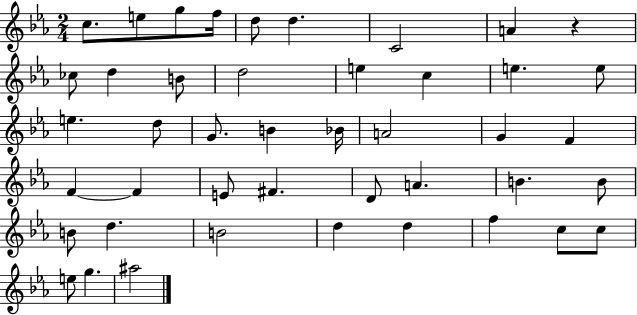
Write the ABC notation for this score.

X:1
T:
M:2/4
L:1/8
K:Eb
c3/2 =e g f/2 | d d3 | C4 | =A2 z2 |
_c d2 =B | d4 | =e2 c2 | =e3 =e |
=e3 d | G3/2 =B2 _B/2 | =A4 | G2 F2 |
F2- F2 | =E ^F3 | D =A3 | =B3 =B |
=B d3 | =B4 | d2 d2 | f2 c c |
=e g3 | ^a4 |]